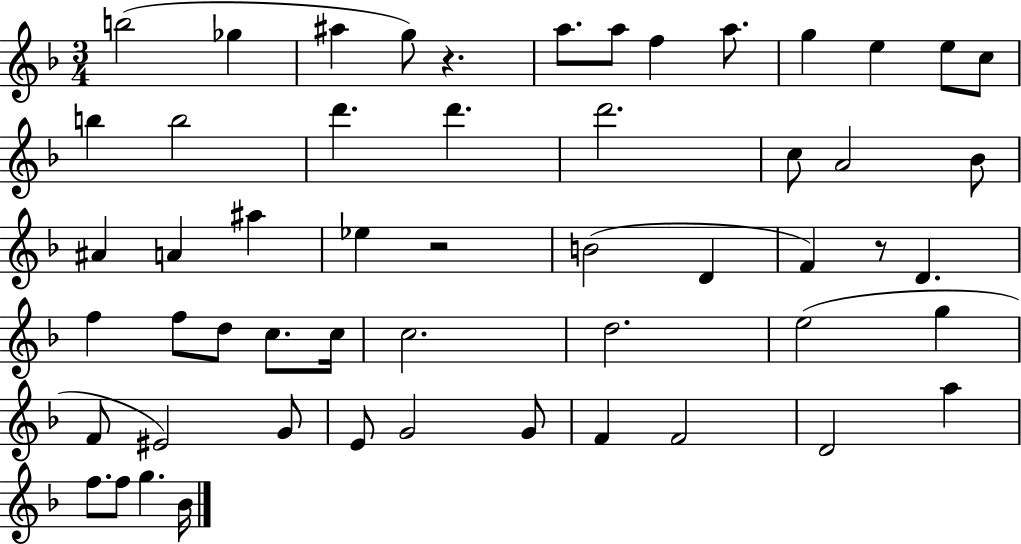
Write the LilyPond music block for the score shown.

{
  \clef treble
  \numericTimeSignature
  \time 3/4
  \key f \major
  b''2( ges''4 | ais''4 g''8) r4. | a''8. a''8 f''4 a''8. | g''4 e''4 e''8 c''8 | \break b''4 b''2 | d'''4. d'''4. | d'''2. | c''8 a'2 bes'8 | \break ais'4 a'4 ais''4 | ees''4 r2 | b'2( d'4 | f'4) r8 d'4. | \break f''4 f''8 d''8 c''8. c''16 | c''2. | d''2. | e''2( g''4 | \break f'8 eis'2) g'8 | e'8 g'2 g'8 | f'4 f'2 | d'2 a''4 | \break f''8. f''8 g''4. bes'16 | \bar "|."
}